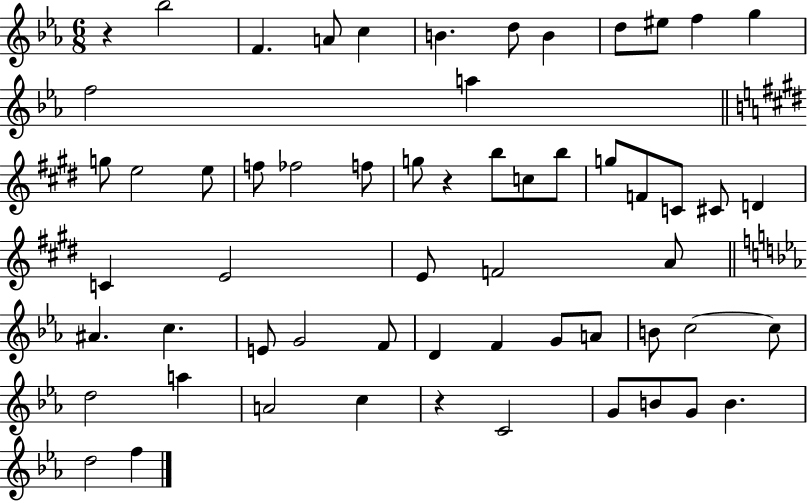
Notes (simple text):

R/q Bb5/h F4/q. A4/e C5/q B4/q. D5/e B4/q D5/e E#5/e F5/q G5/q F5/h A5/q G5/e E5/h E5/e F5/e Fb5/h F5/e G5/e R/q B5/e C5/e B5/e G5/e F4/e C4/e C#4/e D4/q C4/q E4/h E4/e F4/h A4/e A#4/q. C5/q. E4/e G4/h F4/e D4/q F4/q G4/e A4/e B4/e C5/h C5/e D5/h A5/q A4/h C5/q R/q C4/h G4/e B4/e G4/e B4/q. D5/h F5/q